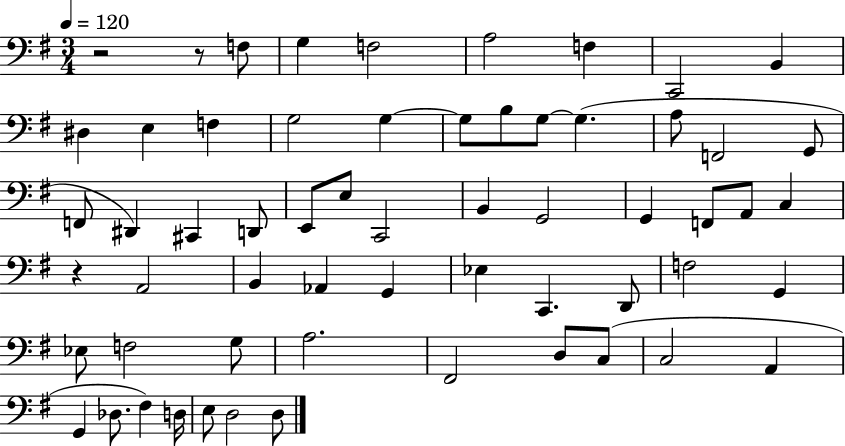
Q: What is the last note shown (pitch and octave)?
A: D3